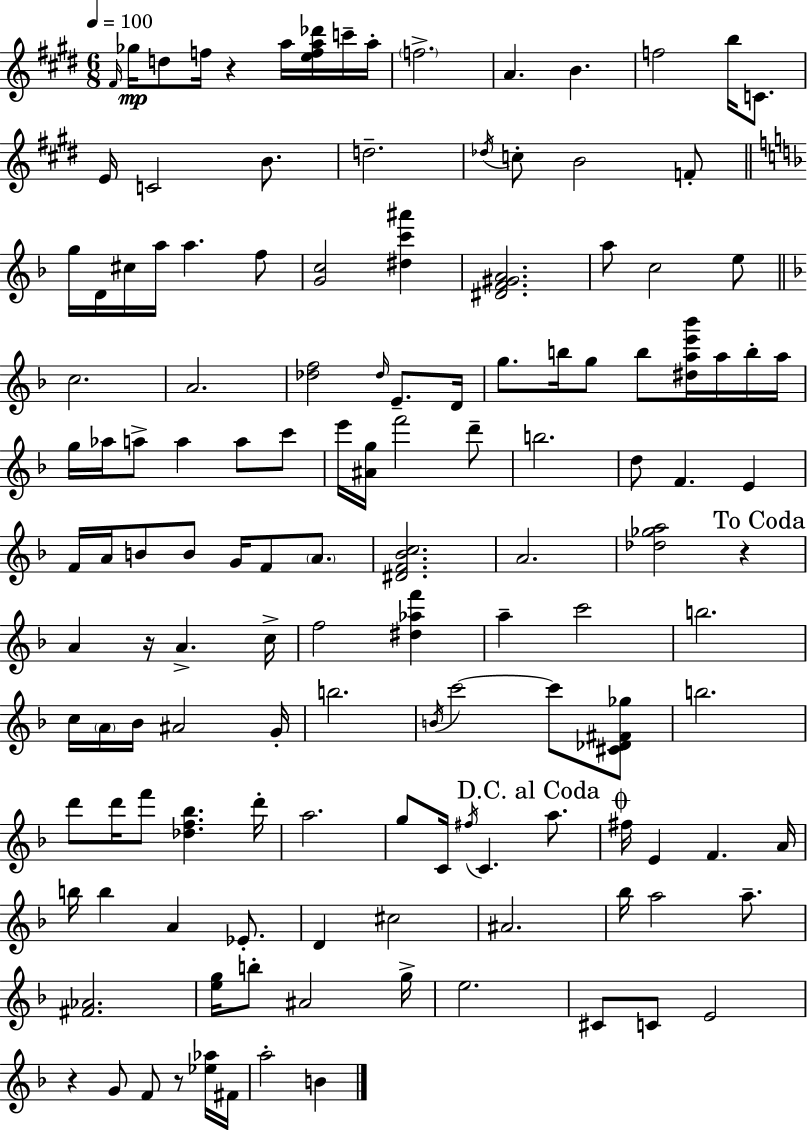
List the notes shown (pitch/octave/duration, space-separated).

{F#4/s} Gb5/s D5/e F5/s R/q A5/s [E5,F5,A5,Db6]/s C6/s A5/s F5/h. A4/q. B4/q. F5/h B5/s C4/e. E4/s C4/h B4/e. D5/h. {Db5/s} C5/e B4/h F4/e G5/s D4/s C#5/s A5/s A5/q. F5/e [G4,C5]/h [D#5,C6,A#6]/q [D#4,F4,G#4,A4]/h. A5/e C5/h E5/e C5/h. A4/h. [Db5,F5]/h {Db5/s} E4/e. D4/s G5/e. B5/s G5/e B5/e [D#5,A5,E6,Bb6]/s A5/s B5/s A5/s G5/s Ab5/s A5/e A5/q A5/e C6/e E6/s [A#4,G5]/s F6/h D6/e B5/h. D5/e F4/q. E4/q F4/s A4/s B4/e B4/e G4/s F4/e A4/e. [D#4,F4,Bb4,C5]/h. A4/h. [Db5,Gb5,A5]/h R/q A4/q R/s A4/q. C5/s F5/h [D#5,Ab5,F6]/q A5/q C6/h B5/h. C5/s A4/s Bb4/s A#4/h G4/s B5/h. {B4/s} C6/h C6/e [C#4,Db4,F#4,Gb5]/e B5/h. D6/e D6/s F6/e [Db5,F5,Bb5]/q. D6/s A5/h. G5/e C4/s {F#5/s} C4/q. A5/e. F#5/s E4/q F4/q. A4/s B5/s B5/q A4/q Eb4/e. D4/q C#5/h A#4/h. Bb5/s A5/h A5/e. [F#4,Ab4]/h. [E5,G5]/s B5/e A#4/h G5/s E5/h. C#4/e C4/e E4/h R/q G4/e F4/e R/e [Eb5,Ab5]/s F#4/s A5/h B4/q